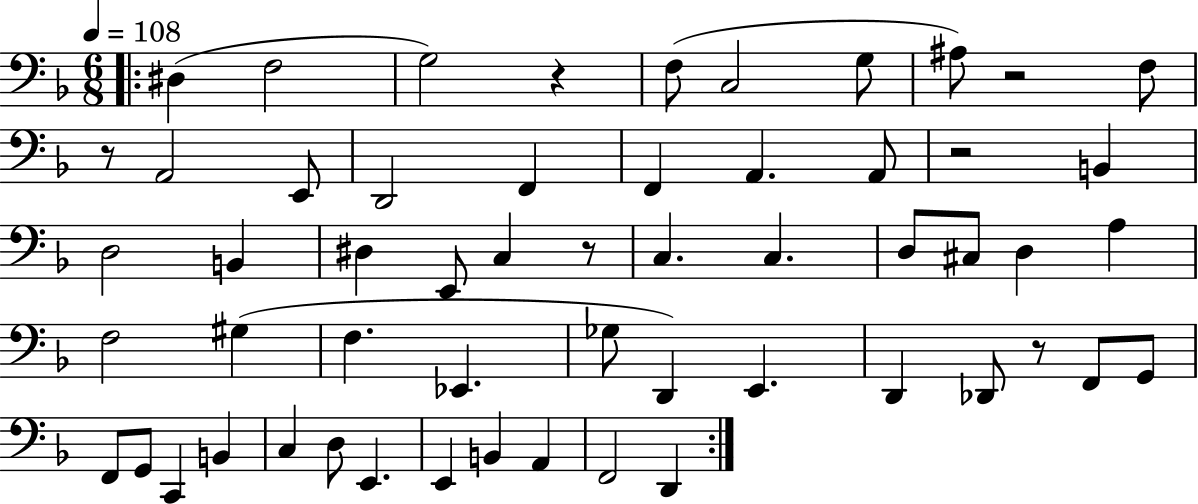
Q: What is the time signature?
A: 6/8